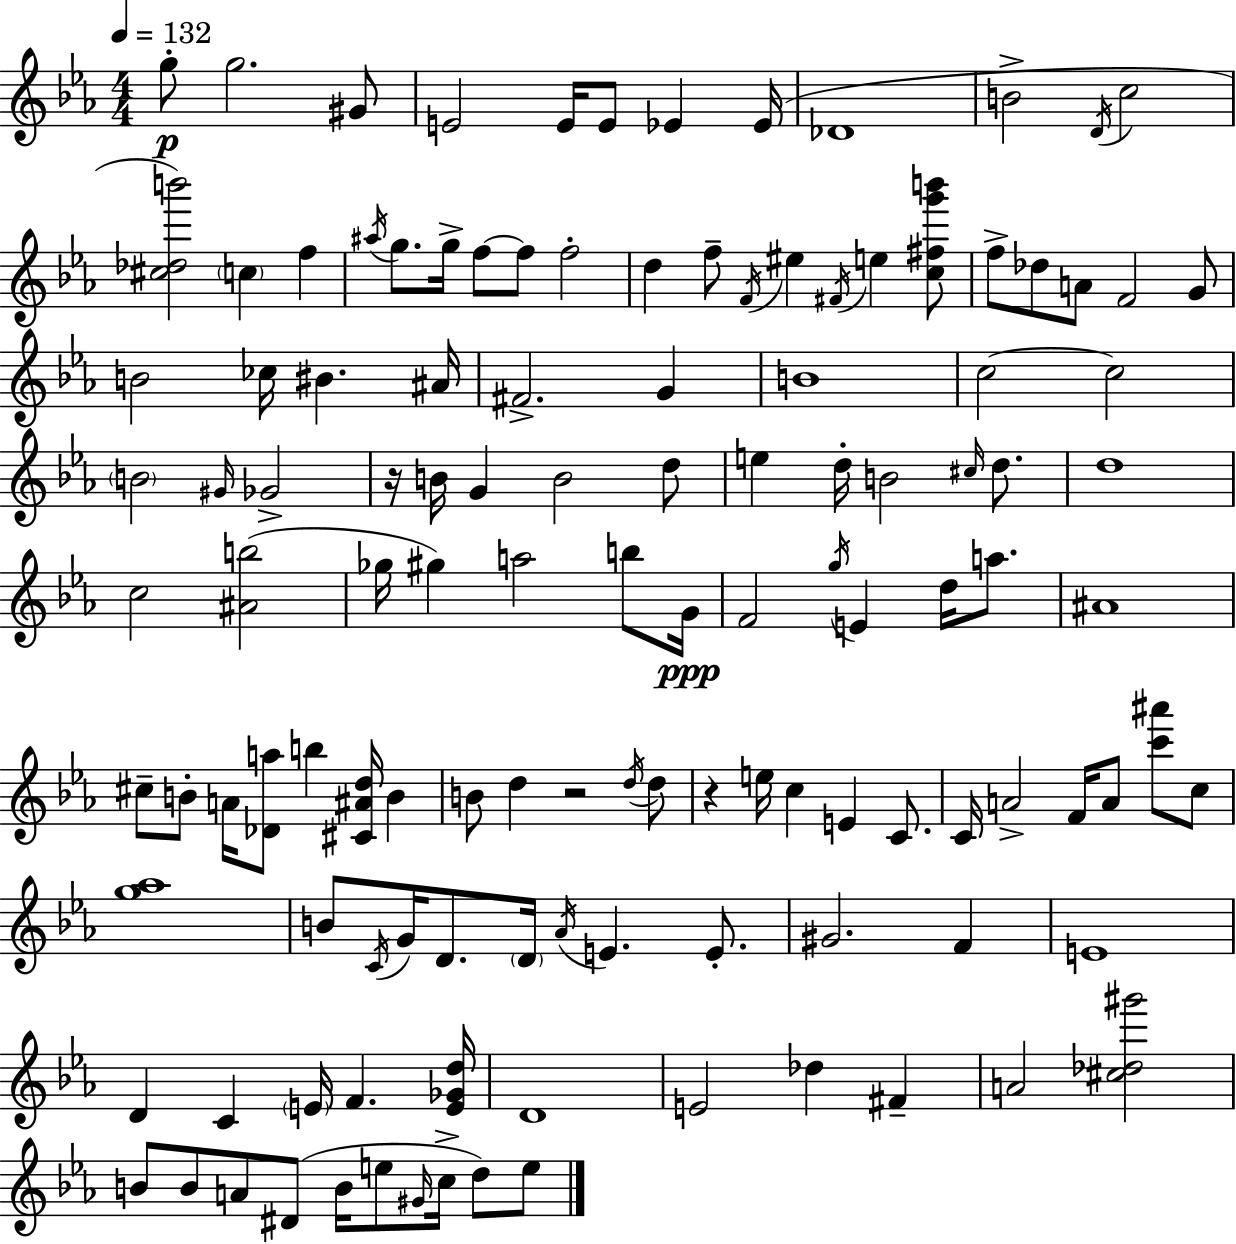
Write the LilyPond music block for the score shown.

{
  \clef treble
  \numericTimeSignature
  \time 4/4
  \key ees \major
  \tempo 4 = 132
  g''8-.\p g''2. gis'8 | e'2 e'16 e'8 ees'4 ees'16( | des'1 | b'2-> \acciaccatura { d'16 } c''2 | \break <cis'' des'' b'''>2) \parenthesize c''4 f''4 | \acciaccatura { ais''16 } g''8. g''16-> f''8~ f''8 f''2-. | d''4 f''8-- \acciaccatura { f'16 } eis''4 \acciaccatura { fis'16 } e''4 <c'' fis'' g''' b'''>8 | f''8-> des''8 a'8 f'2 g'8 | \break b'2 ces''16 bis'4. ais'16 | fis'2.-> g'4 | b'1 | c''2~ c''2 | \break \parenthesize b'2 \grace { gis'16 } ges'2-> | r16 b'16 g'4 b'2 d''8 | e''4 d''16-. b'2 \grace { cis''16 } d''8. | d''1 | \break c''2 <ais' b''>2( | ges''16 gis''4) a''2 b''8 g'16\ppp | f'2 \acciaccatura { g''16 } e'4 d''16 a''8. | ais'1 | \break cis''8-- b'8-. a'16 <des' a''>8 b''4 <cis' ais' d''>16 b'4 | b'8 d''4 r2 \acciaccatura { d''16 } d''8 | r4 e''16 c''4 e'4 c'8. | c'16 a'2-> f'16 a'8 <c''' ais'''>8 c''8 | \break <g'' aes''>1 | b'8 \acciaccatura { c'16 } g'16 d'8. \parenthesize d'16 \acciaccatura { aes'16 } e'4. e'8.-. | gis'2. f'4 | e'1 | \break d'4 c'4 \parenthesize e'16 f'4. <e' ges' d''>16 | d'1 | e'2 des''4 fis'4-- | a'2 <cis'' des'' gis'''>2 | \break b'8 b'8 a'8 dis'8( b'16 e''8 \grace { gis'16 } c''16-> d''8) e''8 | \bar "|."
}